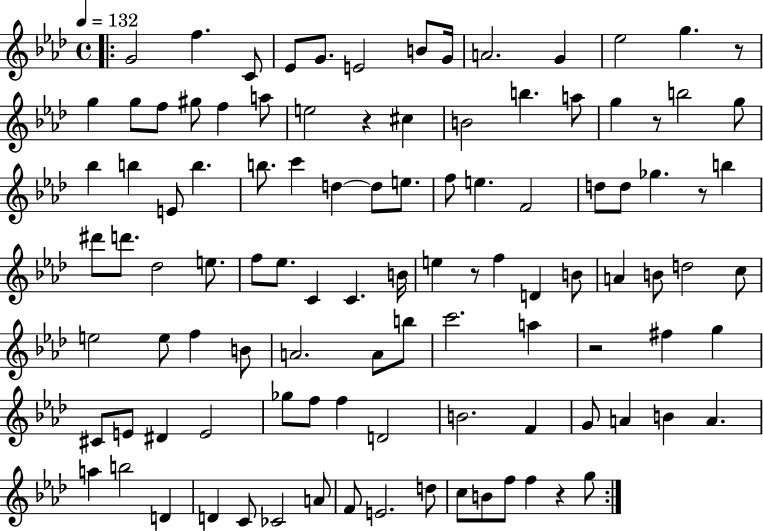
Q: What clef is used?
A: treble